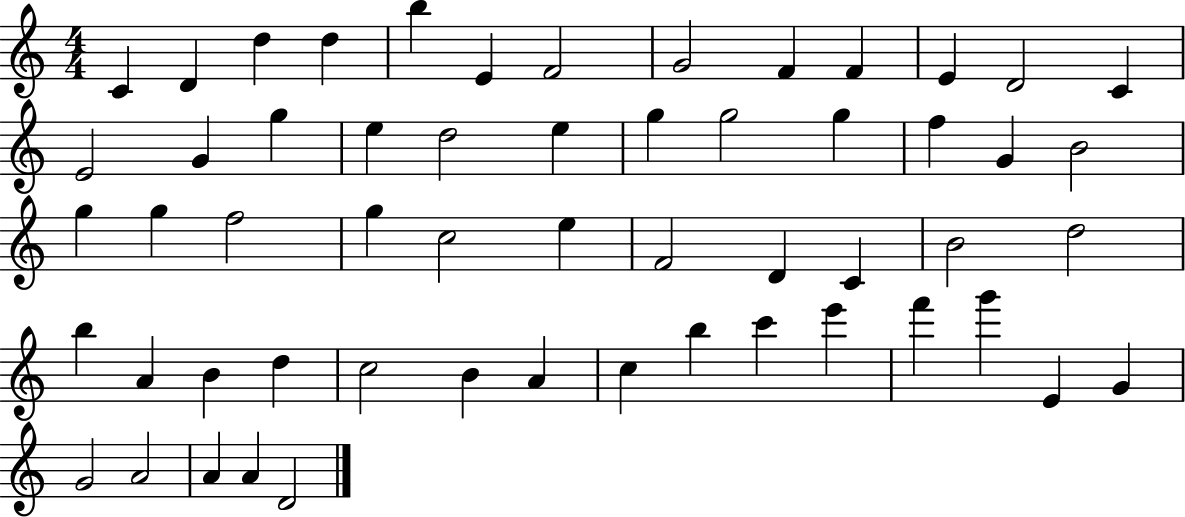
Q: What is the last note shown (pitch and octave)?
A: D4